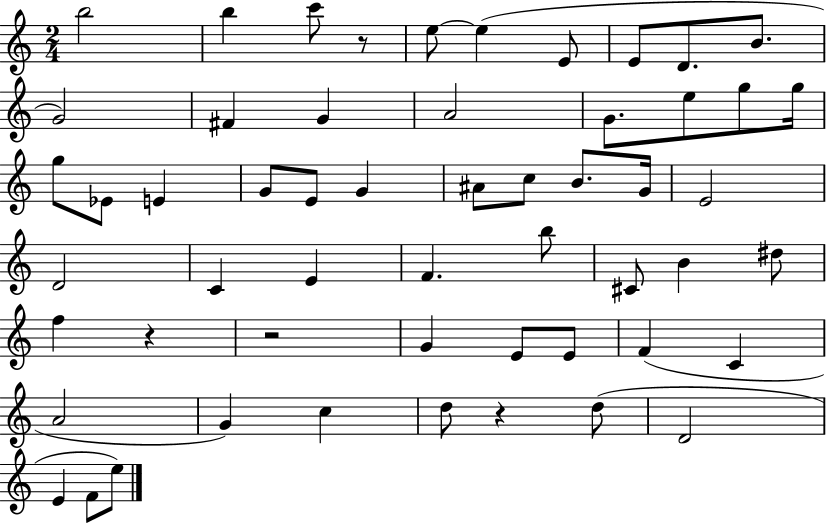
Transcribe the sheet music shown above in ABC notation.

X:1
T:
M:2/4
L:1/8
K:C
b4 | b2 c' z | e- (e2 E | E D3/2 B3/2 |
G4) | ^F2 G2 | A4 | G3/2 e g g/2 |
g _E =E2 | G E G2 | ^A c B3/2 G/2 | E4 |
D4 | C2 E2 | F3 b | ^C B2 ^d |
f2 z2 | z4 | G2 E E | (F2 C2 |
A4 | G2) c2 | d z2 (d | D4 |
E2 F e) |]